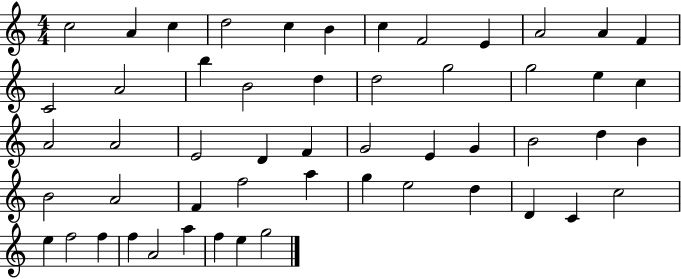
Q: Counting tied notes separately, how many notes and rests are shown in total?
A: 53